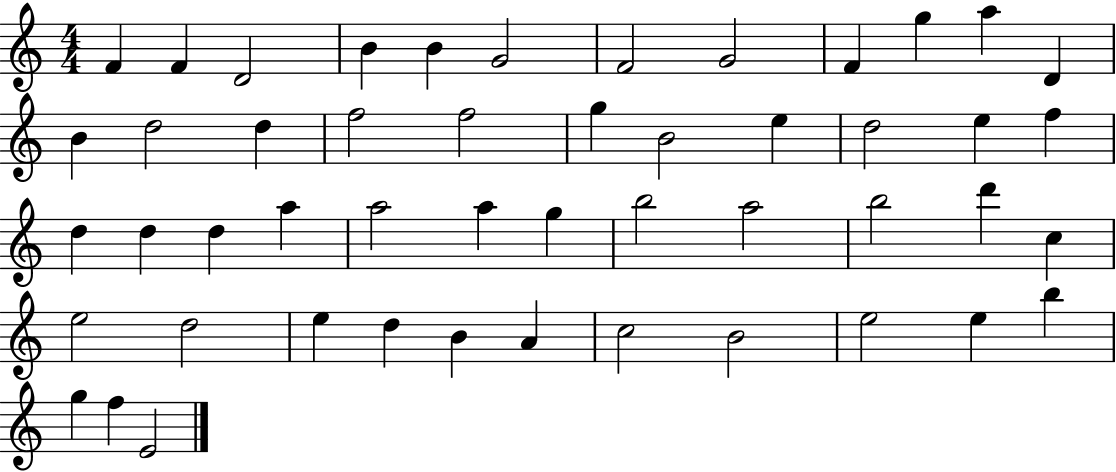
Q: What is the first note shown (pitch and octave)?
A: F4